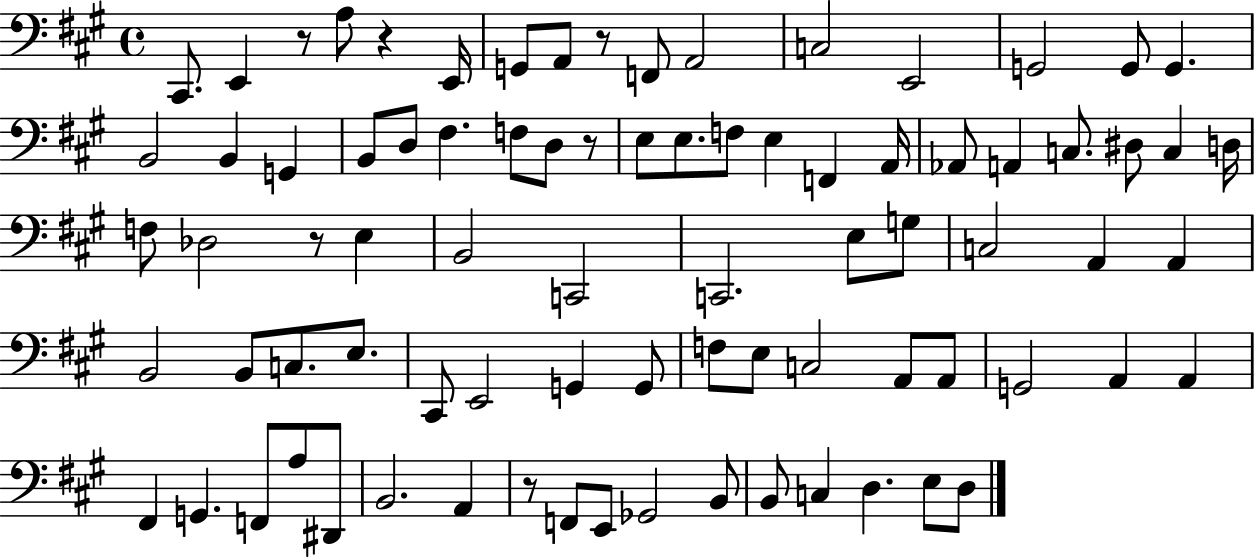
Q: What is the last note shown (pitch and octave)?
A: D3